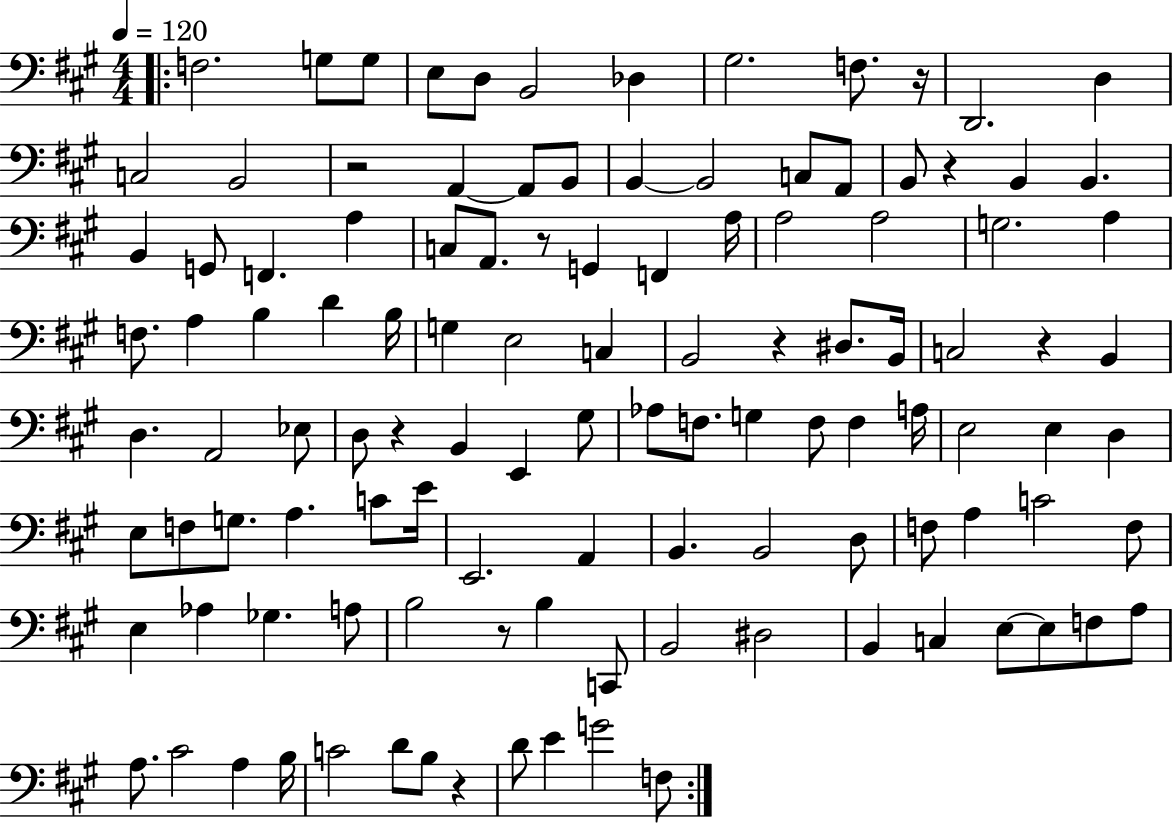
F3/h. G3/e G3/e E3/e D3/e B2/h Db3/q G#3/h. F3/e. R/s D2/h. D3/q C3/h B2/h R/h A2/q A2/e B2/e B2/q B2/h C3/e A2/e B2/e R/q B2/q B2/q. B2/q G2/e F2/q. A3/q C3/e A2/e. R/e G2/q F2/q A3/s A3/h A3/h G3/h. A3/q F3/e. A3/q B3/q D4/q B3/s G3/q E3/h C3/q B2/h R/q D#3/e. B2/s C3/h R/q B2/q D3/q. A2/h Eb3/e D3/e R/q B2/q E2/q G#3/e Ab3/e F3/e. G3/q F3/e F3/q A3/s E3/h E3/q D3/q E3/e F3/e G3/e. A3/q. C4/e E4/s E2/h. A2/q B2/q. B2/h D3/e F3/e A3/q C4/h F3/e E3/q Ab3/q Gb3/q. A3/e B3/h R/e B3/q C2/e B2/h D#3/h B2/q C3/q E3/e E3/e F3/e A3/e A3/e. C#4/h A3/q B3/s C4/h D4/e B3/e R/q D4/e E4/q G4/h F3/e